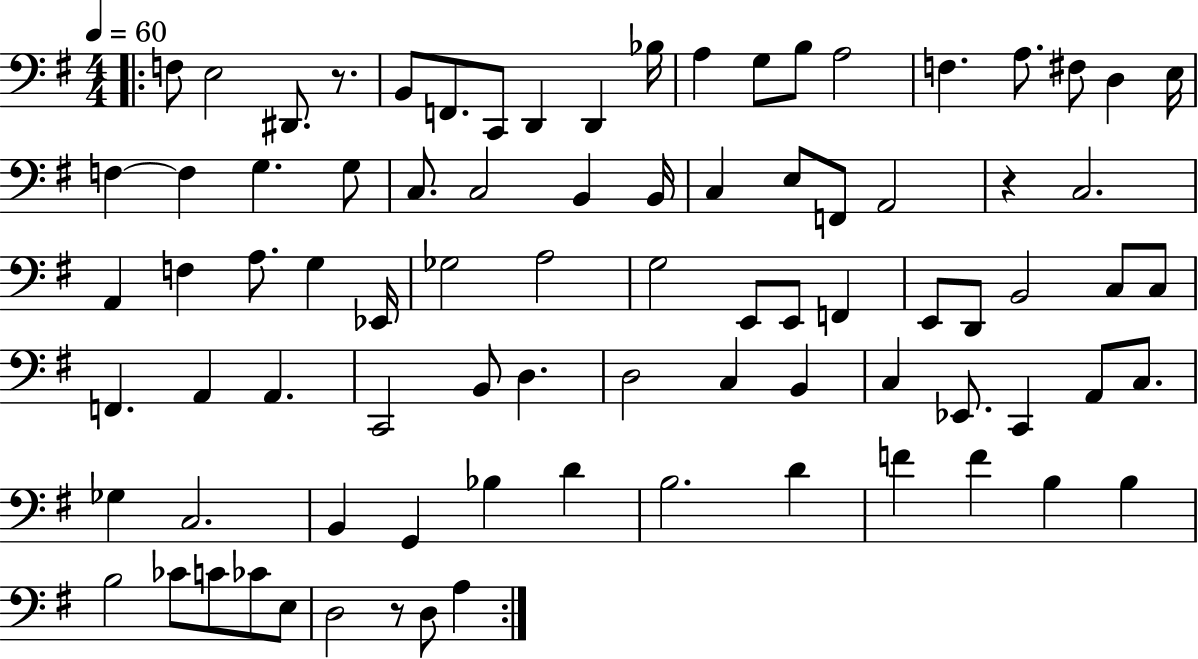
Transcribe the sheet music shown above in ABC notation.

X:1
T:
M:4/4
L:1/8
Q:1/4=60
K:G clef=bass
|: =F, E,4 ^D,,3/2 z3/2 | B,, =F,,3/2 C,, D,,2 D,,2 _B,/2 | A,2 G, B, A,4 | =F,3 A,3/2 ^F, D,2 E,/2 |
=F,2- =F,2 G,3 G, | C,3/2 C,4 B,,2 B,,/2 | C,2 E, =F,, A,,4 | z2 C,6 |
A,,2 =F,2 A,3/2 G,2 _E,,/2 | _G,4 A,4 | G,4 E,, E,, =F,,2 | E,, D,, B,,4 C, C, |
=F,,3 A,,2 A,,3 | C,,4 B,, D,3 | D,4 C,2 B,,2 | C,2 _E,,3/2 C,,2 A,, C,3/2 |
_G,2 C,6 | B,,2 G,,2 _B,2 D2 | B,6 D2 | =F2 =F2 B,2 B,2 |
B,4 _C =C _C E, | D,4 z D, A,2 :|